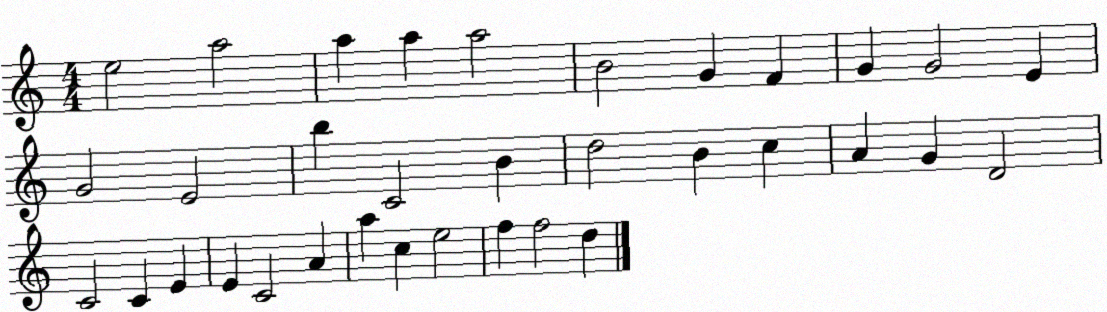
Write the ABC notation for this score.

X:1
T:
M:4/4
L:1/8
K:C
e4 a4 | a2 a2 a4 | B4 G2 F2 | G2 G4 E2 |
G4 E4 | b2 C4 B2 | d4 B2 c2 | A2 G2 D4 |
C4 C2 E2 | E2 C4 A2 | a2 c2 e4 | f2 f4 d2 |]